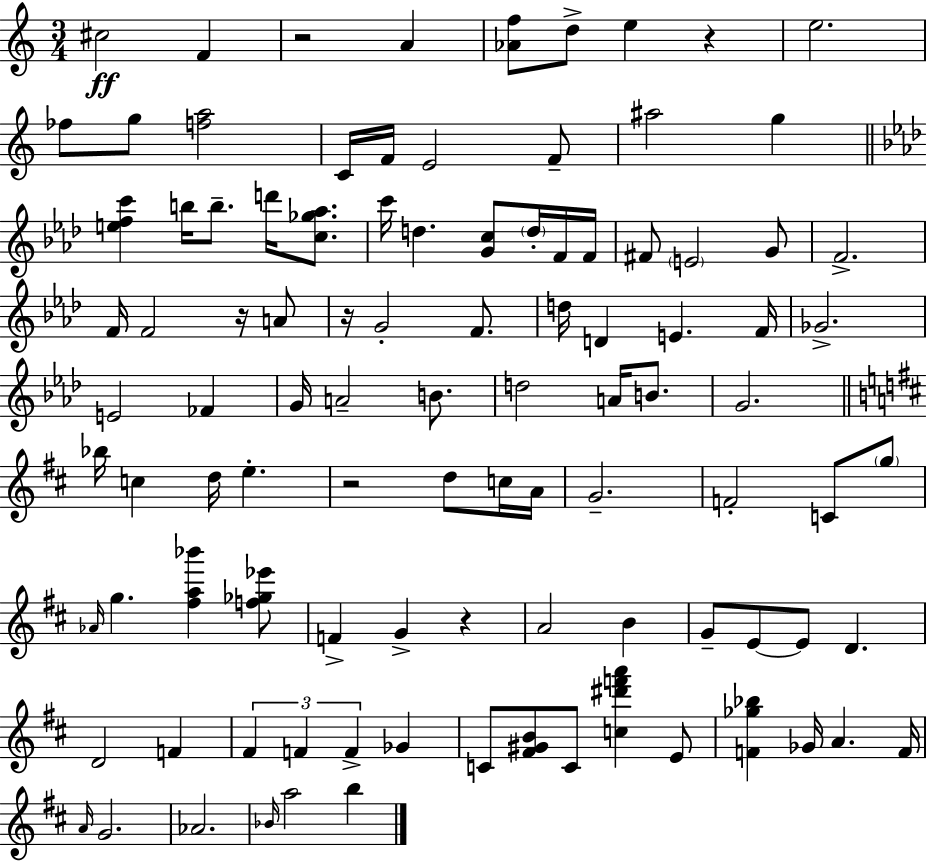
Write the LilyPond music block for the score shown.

{
  \clef treble
  \numericTimeSignature
  \time 3/4
  \key a \minor
  cis''2\ff f'4 | r2 a'4 | <aes' f''>8 d''8-> e''4 r4 | e''2. | \break fes''8 g''8 <f'' a''>2 | c'16 f'16 e'2 f'8-- | ais''2 g''4 | \bar "||" \break \key aes \major <e'' f'' c'''>4 b''16 b''8.-- d'''16 <c'' ges'' aes''>8. | c'''16 d''4. <g' c''>8 \parenthesize d''16-. f'16 f'16 | fis'8 \parenthesize e'2 g'8 | f'2.-> | \break f'16 f'2 r16 a'8 | r16 g'2-. f'8. | d''16 d'4 e'4. f'16 | ges'2.-> | \break e'2 fes'4 | g'16 a'2-- b'8. | d''2 a'16 b'8. | g'2. | \break \bar "||" \break \key d \major bes''16 c''4 d''16 e''4.-. | r2 d''8 c''16 a'16 | g'2.-- | f'2-. c'8 \parenthesize g''8 | \break \grace { aes'16 } g''4. <fis'' a'' bes'''>4 <f'' ges'' ees'''>8 | f'4-> g'4-> r4 | a'2 b'4 | g'8-- e'8~ e'8 d'4. | \break d'2 f'4 | \tuplet 3/2 { fis'4 f'4 f'4-> } ges'4 | c'8 <fis' gis' b'>8 c'8 <c'' dis''' f''' a'''>4 e'8 | <f' ges'' bes''>4 ges'16 a'4. f'16 | \break \grace { a'16 } g'2. | aes'2. | \grace { bes'16 } a''2 b''4 | \bar "|."
}